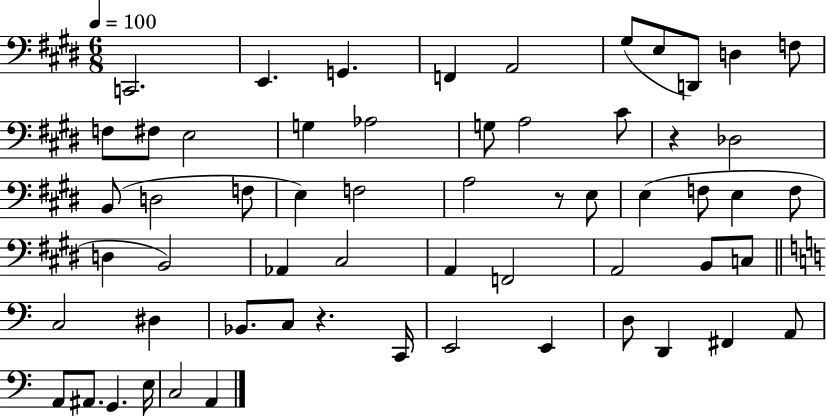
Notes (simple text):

C2/h. E2/q. G2/q. F2/q A2/h G#3/e E3/e D2/e D3/q F3/e F3/e F#3/e E3/h G3/q Ab3/h G3/e A3/h C#4/e R/q Db3/h B2/e D3/h F3/e E3/q F3/h A3/h R/e E3/e E3/q F3/e E3/q F3/e D3/q B2/h Ab2/q C#3/h A2/q F2/h A2/h B2/e C3/e C3/h D#3/q Bb2/e. C3/e R/q. C2/s E2/h E2/q D3/e D2/q F#2/q A2/e A2/e A#2/e. G2/q. E3/s C3/h A2/q